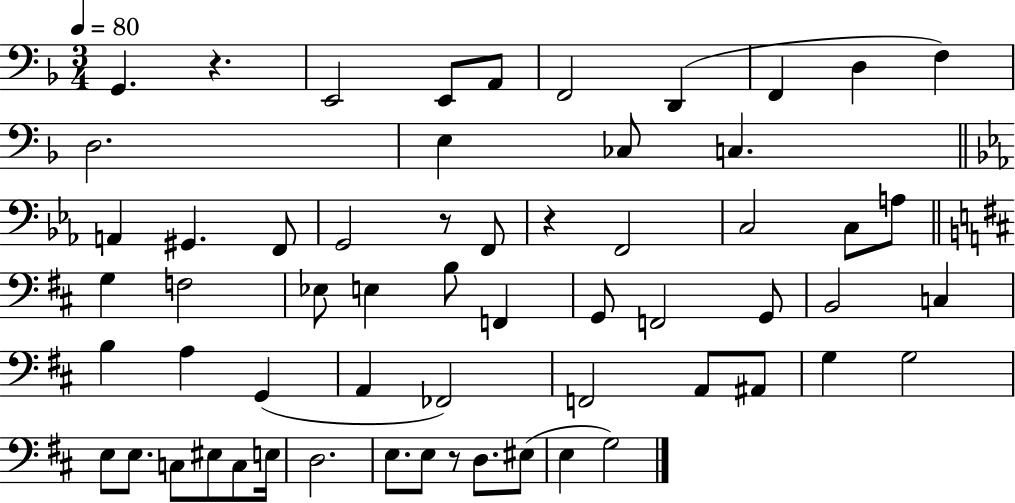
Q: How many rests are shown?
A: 4